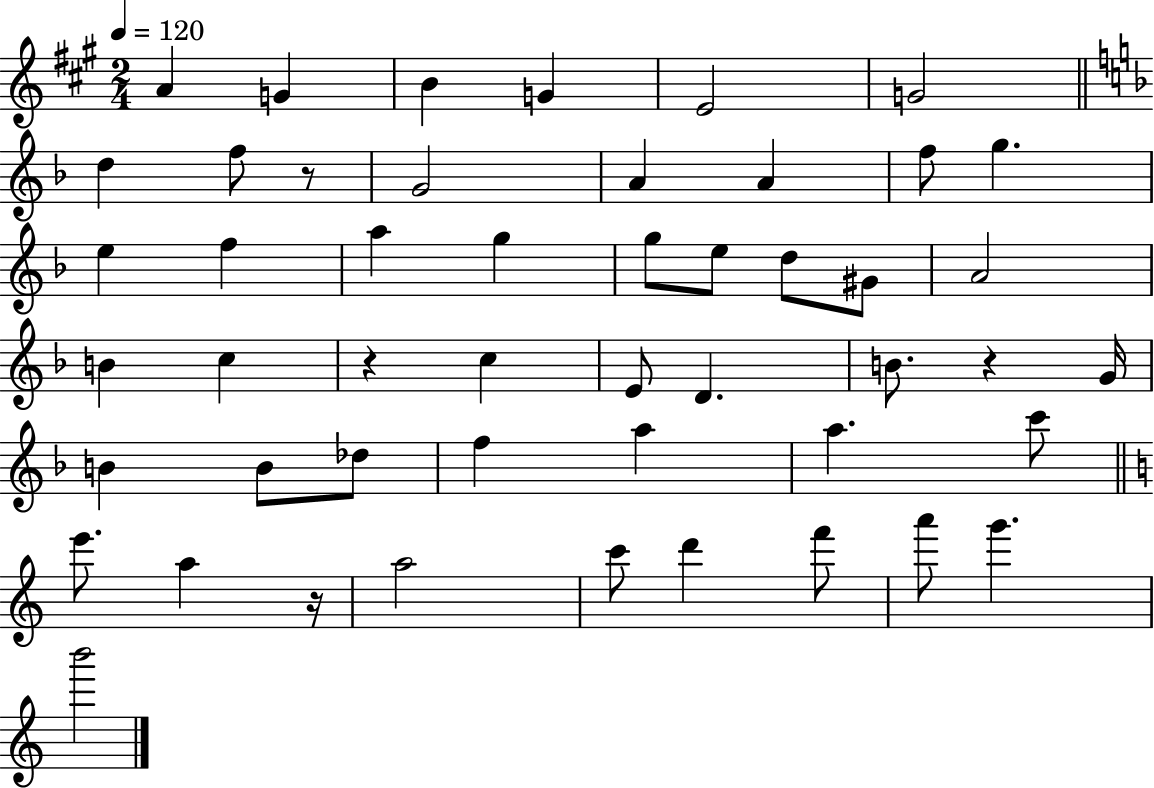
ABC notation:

X:1
T:
M:2/4
L:1/8
Q:1/4=120
K:A
A2 =G2 | B2 =G2 | E4 | =G4 ||
K:F
d2 f z | G4 | A2 A2 | f g3 |
e2 f2 | a2 g2 | g e d ^G | A4 |
=B2 c2 | z2 c2 | E D3 | =B3/2 z2 G/2 |
=B2 =B _d | f2 a2 | a3 c' ||
K:Am
e'3/2 a2 z/2 | a4 | c' d'2 f' | a' g'3 |
b'4 |]